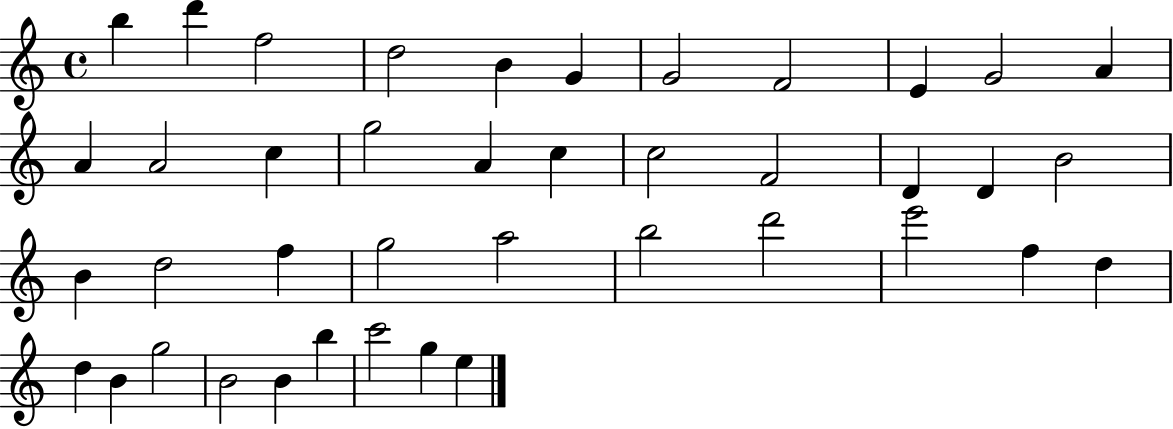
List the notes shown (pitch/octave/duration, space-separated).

B5/q D6/q F5/h D5/h B4/q G4/q G4/h F4/h E4/q G4/h A4/q A4/q A4/h C5/q G5/h A4/q C5/q C5/h F4/h D4/q D4/q B4/h B4/q D5/h F5/q G5/h A5/h B5/h D6/h E6/h F5/q D5/q D5/q B4/q G5/h B4/h B4/q B5/q C6/h G5/q E5/q